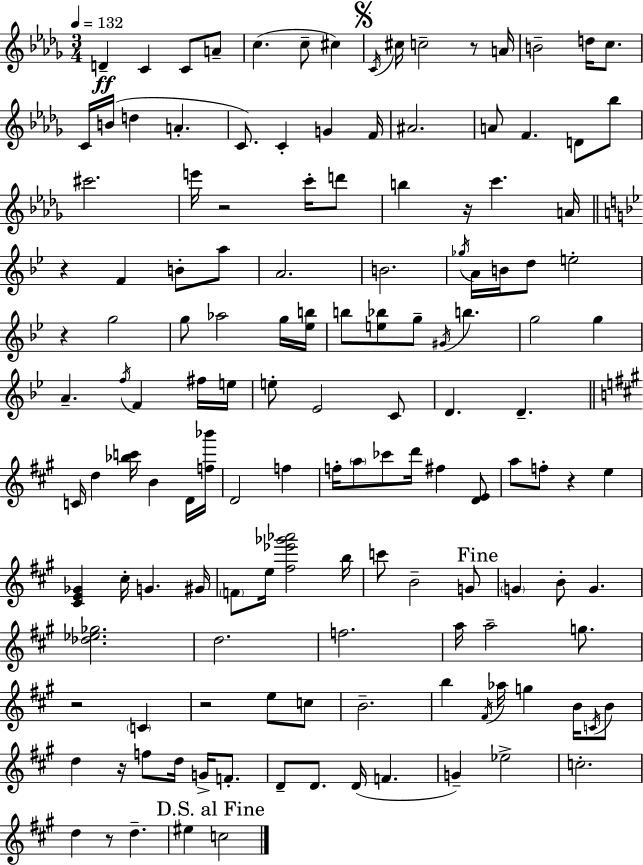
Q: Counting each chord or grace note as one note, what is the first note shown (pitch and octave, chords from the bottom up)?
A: D4